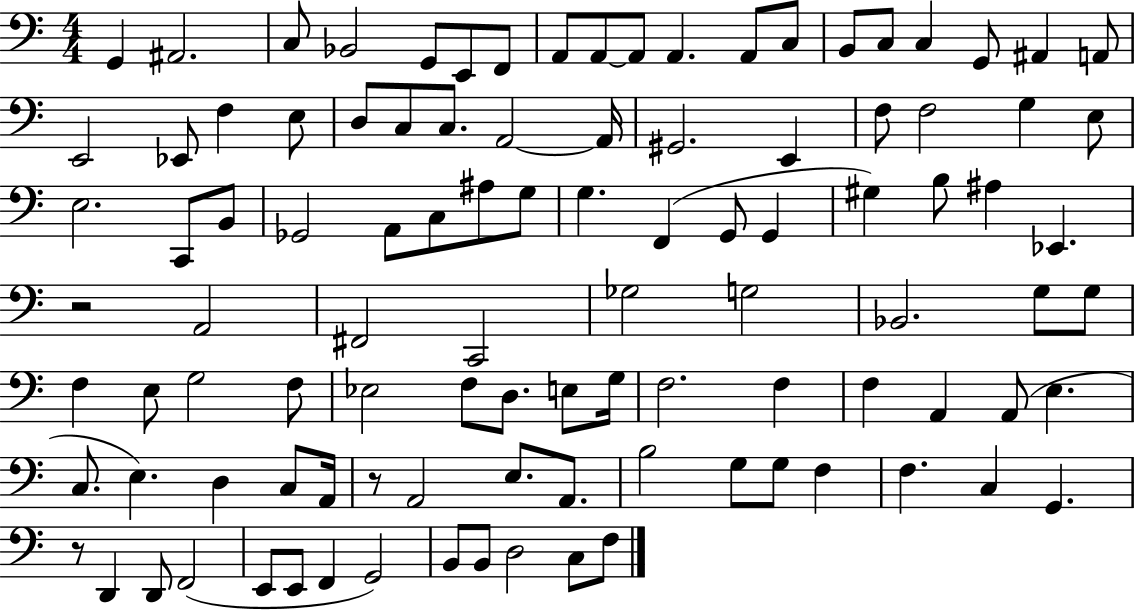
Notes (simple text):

G2/q A#2/h. C3/e Bb2/h G2/e E2/e F2/e A2/e A2/e A2/e A2/q. A2/e C3/e B2/e C3/e C3/q G2/e A#2/q A2/e E2/h Eb2/e F3/q E3/e D3/e C3/e C3/e. A2/h A2/s G#2/h. E2/q F3/e F3/h G3/q E3/e E3/h. C2/e B2/e Gb2/h A2/e C3/e A#3/e G3/e G3/q. F2/q G2/e G2/q G#3/q B3/e A#3/q Eb2/q. R/h A2/h F#2/h C2/h Gb3/h G3/h Bb2/h. G3/e G3/e F3/q E3/e G3/h F3/e Eb3/h F3/e D3/e. E3/e G3/s F3/h. F3/q F3/q A2/q A2/e E3/q. C3/e. E3/q. D3/q C3/e A2/s R/e A2/h E3/e. A2/e. B3/h G3/e G3/e F3/q F3/q. C3/q G2/q. R/e D2/q D2/e F2/h E2/e E2/e F2/q G2/h B2/e B2/e D3/h C3/e F3/e